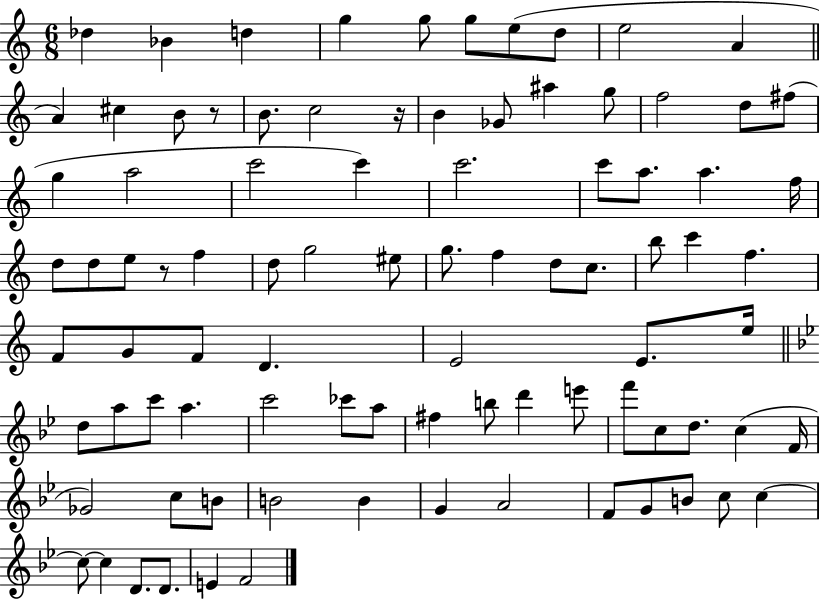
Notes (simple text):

Db5/q Bb4/q D5/q G5/q G5/e G5/e E5/e D5/e E5/h A4/q A4/q C#5/q B4/e R/e B4/e. C5/h R/s B4/q Gb4/e A#5/q G5/e F5/h D5/e F#5/e G5/q A5/h C6/h C6/q C6/h. C6/e A5/e. A5/q. F5/s D5/e D5/e E5/e R/e F5/q D5/e G5/h E#5/e G5/e. F5/q D5/e C5/e. B5/e C6/q F5/q. F4/e G4/e F4/e D4/q. E4/h E4/e. E5/s D5/e A5/e C6/e A5/q. C6/h Cb6/e A5/e F#5/q B5/e D6/q E6/e F6/e C5/e D5/e. C5/q F4/s Gb4/h C5/e B4/e B4/h B4/q G4/q A4/h F4/e G4/e B4/e C5/e C5/q C5/e C5/q D4/e. D4/e. E4/q F4/h